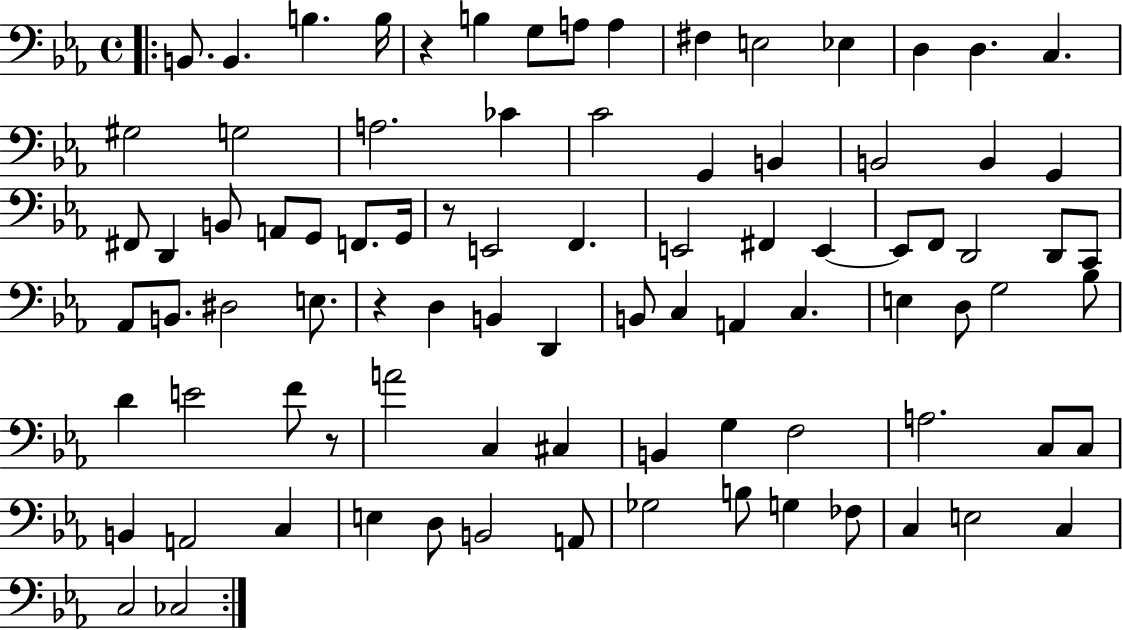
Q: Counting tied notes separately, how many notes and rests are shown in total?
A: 88